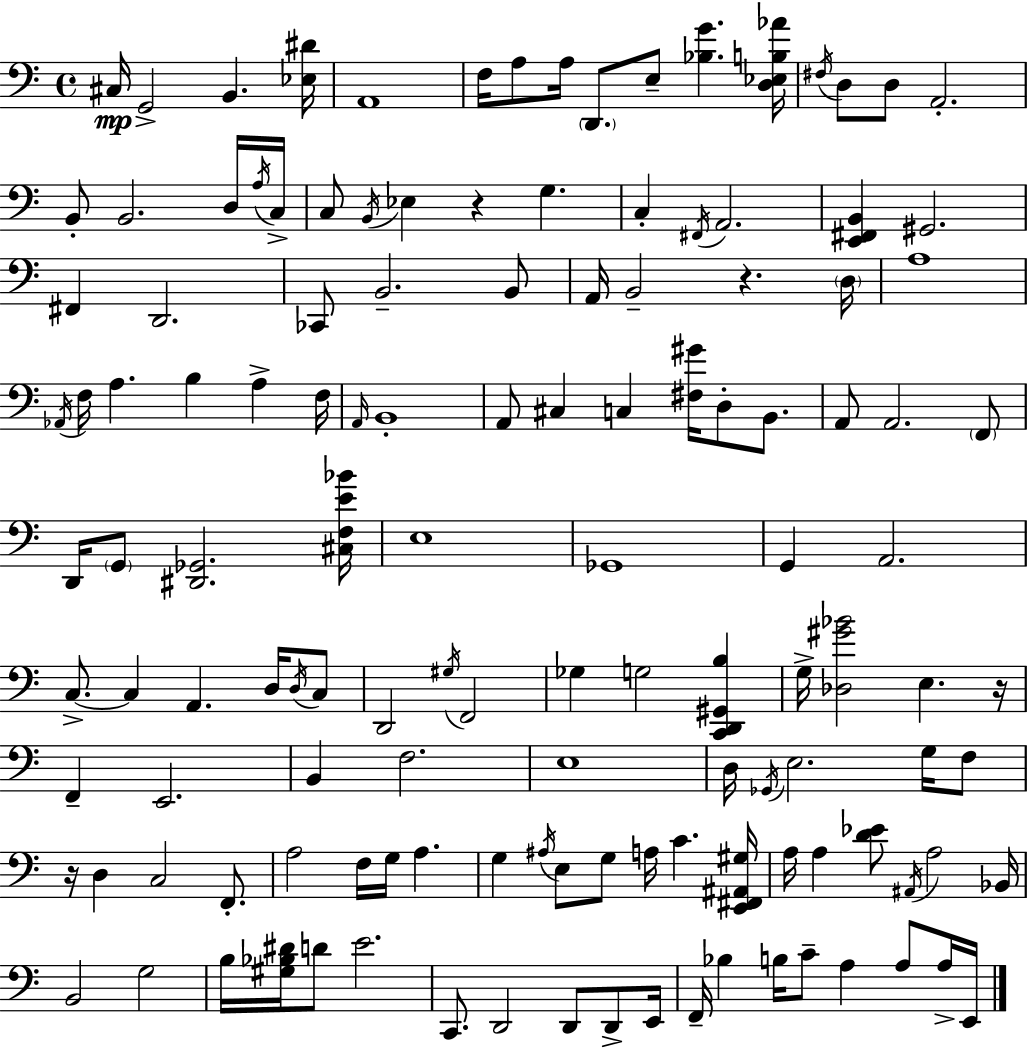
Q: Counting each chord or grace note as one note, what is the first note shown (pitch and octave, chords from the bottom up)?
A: C#3